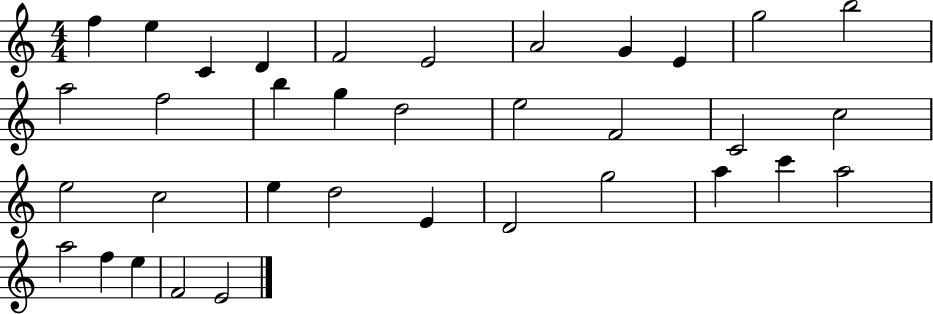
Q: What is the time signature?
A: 4/4